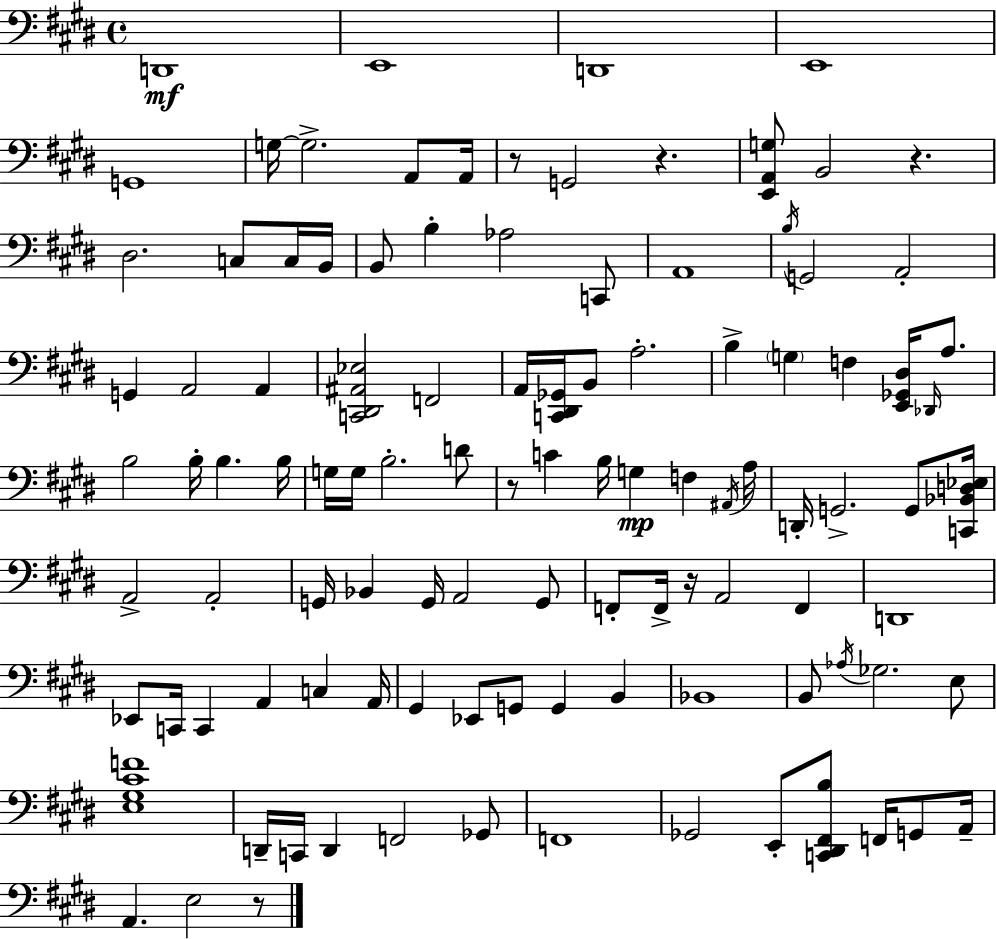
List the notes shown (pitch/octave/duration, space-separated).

D2/w E2/w D2/w E2/w G2/w G3/s G3/h. A2/e A2/s R/e G2/h R/q. [E2,A2,G3]/e B2/h R/q. D#3/h. C3/e C3/s B2/s B2/e B3/q Ab3/h C2/e A2/w {B3/s} G2/h A2/h G2/q A2/h A2/q [C2,D#2,A#2,Eb3]/h F2/h A2/s [C2,D#2,Gb2]/s B2/e A3/h. B3/q G3/q F3/q [E2,Gb2,D#3]/s {Db2/s} A3/e. B3/h B3/s B3/q. B3/s G3/s G3/s B3/h. D4/e R/e C4/q B3/s G3/q F3/q {A#2/s} A3/s D2/s G2/h. G2/e [C2,Bb2,D3,Eb3]/s A2/h A2/h G2/s Bb2/q G2/s A2/h G2/e F2/e F2/s R/s A2/h F2/q D2/w Eb2/e C2/s C2/q A2/q C3/q A2/s G#2/q Eb2/e G2/e G2/q B2/q Bb2/w B2/e {Ab3/s} Gb3/h. E3/e [E3,G#3,C#4,F4]/w D2/s C2/s D2/q F2/h Gb2/e F2/w Gb2/h E2/e [C2,D#2,F#2,B3]/e F2/s G2/e A2/s A2/q. E3/h R/e